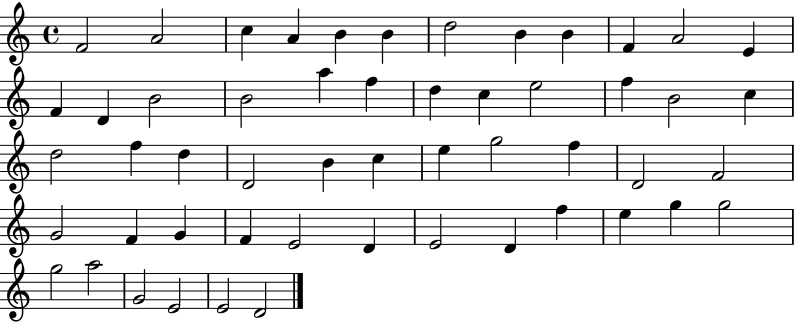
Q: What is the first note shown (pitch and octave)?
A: F4